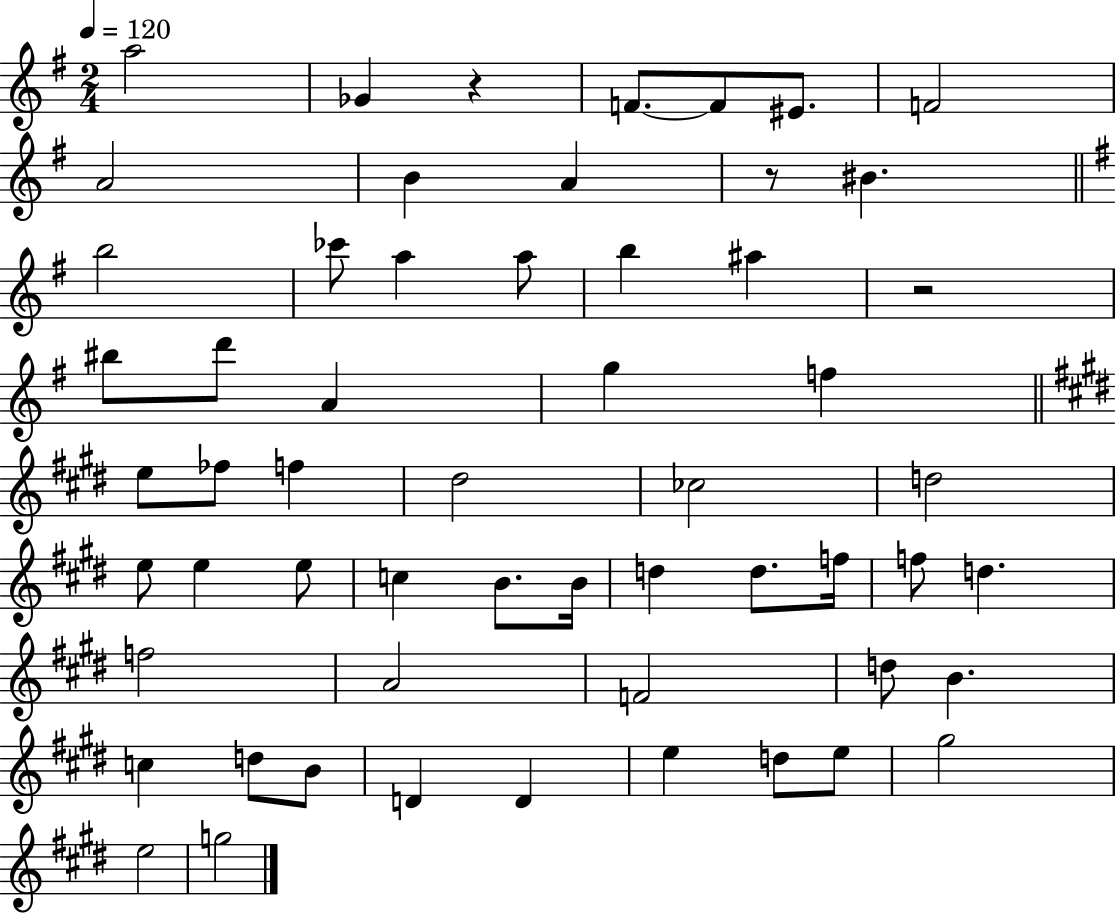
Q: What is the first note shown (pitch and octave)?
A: A5